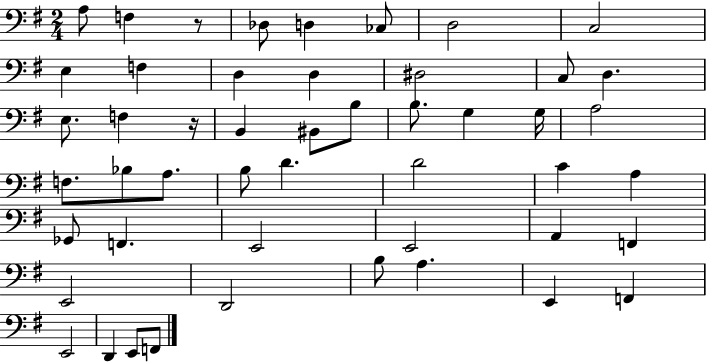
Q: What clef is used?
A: bass